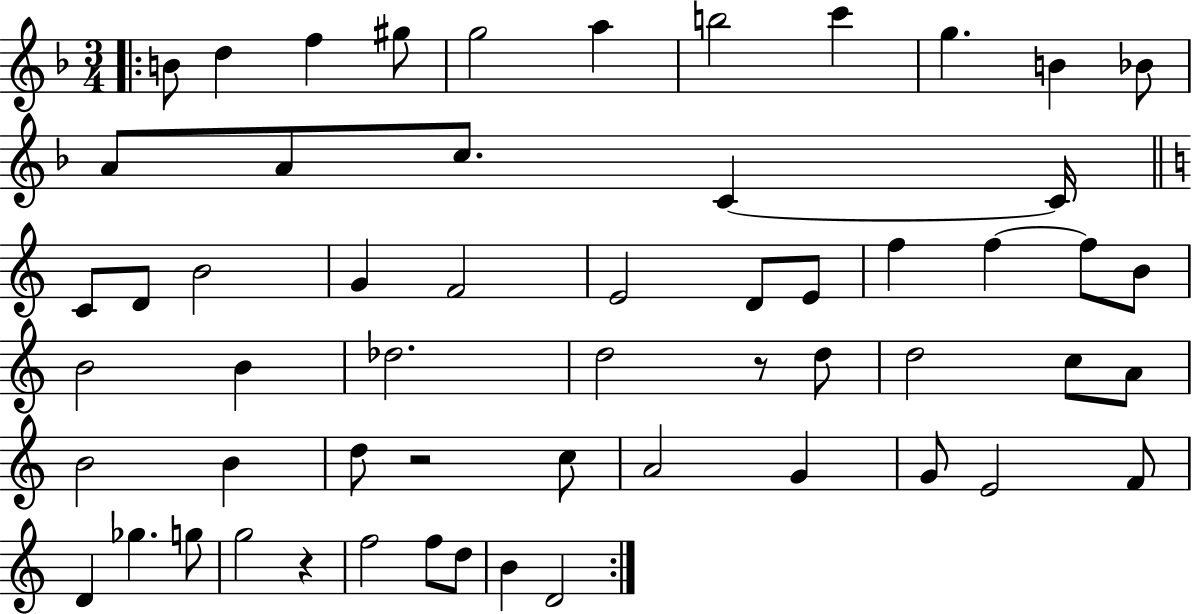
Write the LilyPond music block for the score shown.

{
  \clef treble
  \numericTimeSignature
  \time 3/4
  \key f \major
  \repeat volta 2 { \bar ".|:" b'8 d''4 f''4 gis''8 | g''2 a''4 | b''2 c'''4 | g''4. b'4 bes'8 | \break a'8 a'8 c''8. c'4~ c'16 | \bar "||" \break \key a \minor c'8 d'8 b'2 | g'4 f'2 | e'2 d'8 e'8 | f''4 f''4~ f''8 b'8 | \break b'2 b'4 | des''2. | d''2 r8 d''8 | d''2 c''8 a'8 | \break b'2 b'4 | d''8 r2 c''8 | a'2 g'4 | g'8 e'2 f'8 | \break d'4 ges''4. g''8 | g''2 r4 | f''2 f''8 d''8 | b'4 d'2 | \break }
}